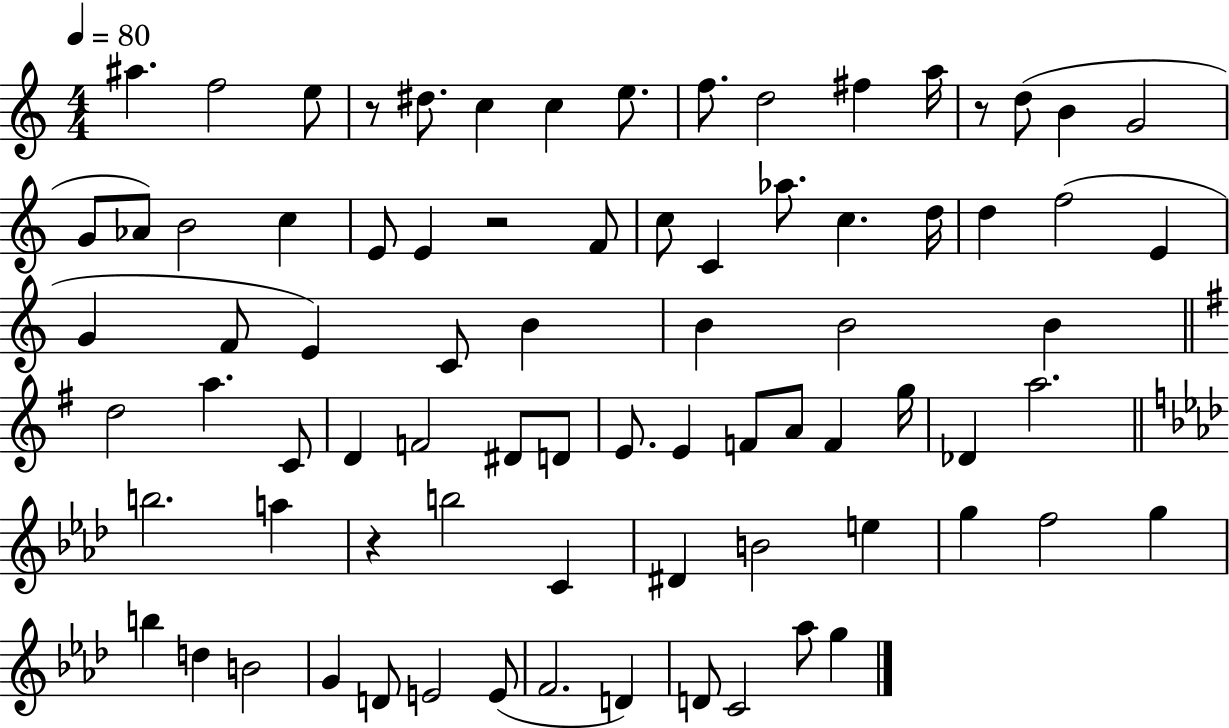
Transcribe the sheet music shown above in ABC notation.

X:1
T:
M:4/4
L:1/8
Q:1/4=80
K:C
^a3 f4 e | z ^d3/2 c2 c2 e3/2 | f3/2 d4 ^f2 a/2 | z (d B2 G4 |
G _A) B4 c2 | E E2 z4 F | c C2 _a3/2 c3 d/2 | d2 (f4 E2 |
G2 F E2) C B2 | B2 B4 B2 ||
K:Em
d4 a3 C | D2 =F4 ^D =D | E3/2 E2 =F A =F2 g/2 | _D2 a6 ||
K:Ab
=b6 =a2 | z2 =b4 C2 | ^D2 =B4 =e2 | g2 f4 g2 |
=b2 =d2 =B4 | G2 =D =E4 (=E | F6 =D2) | =D C4 a g2 |]